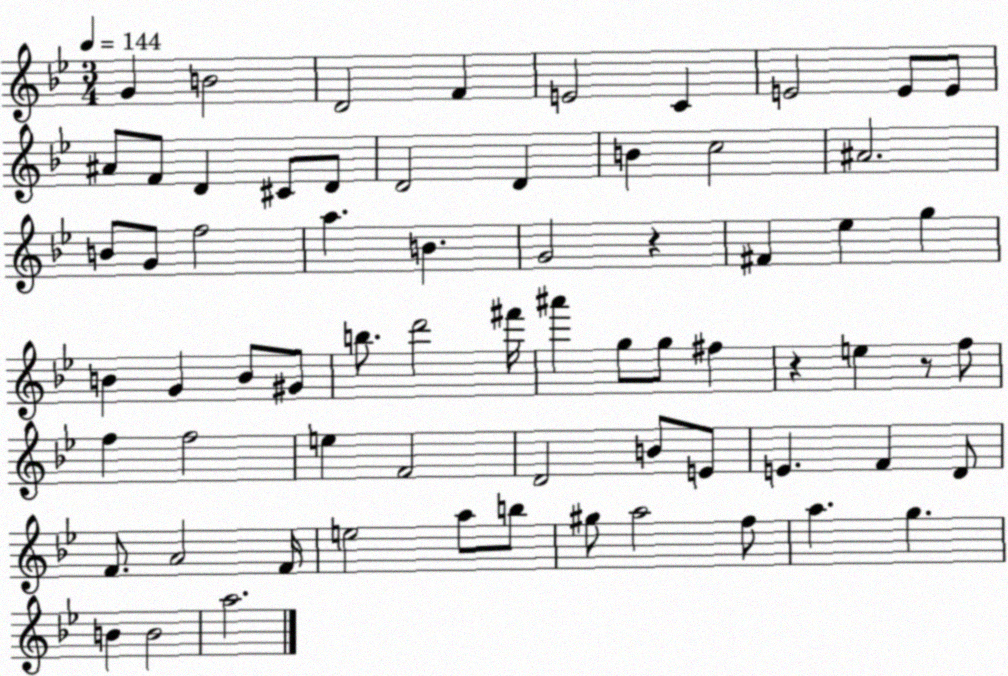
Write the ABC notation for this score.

X:1
T:
M:3/4
L:1/8
Q:1/4=144
K:Bb
G2 =B4 | D4 F2 | =E4 C2 | =E4 =E =E |
^A F D2 ^C D | D4 D2 | =B2 c4 | ^A6 |
=B G f4 | a3 =B3 | G4 z2 | ^F2 e2 g2 |
=B2 G2 =B ^G | =b3/2 d'4 ^f'/2 | ^a'2 g g ^f2 | z2 =e2 z f |
f2 f4 | =e2 F4 | D4 =B =E | =E3 F2 D |
F3/2 A4 F/2 | =e4 a =b | ^g a4 f | a3 g3 |
=B2 =B4 | a6 |]